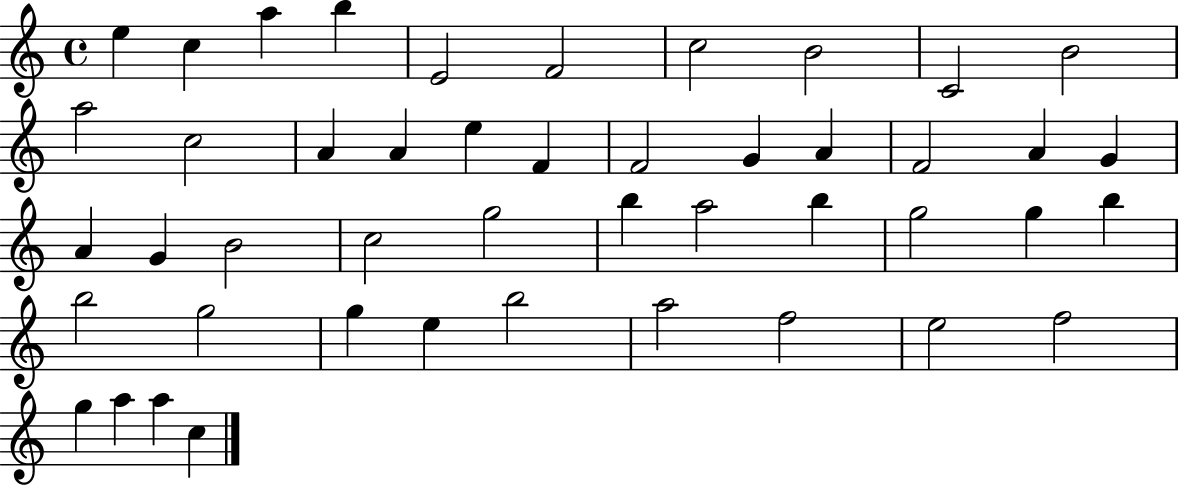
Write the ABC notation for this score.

X:1
T:
M:C
L:1/8
K:C
e2 c2 a2 b2 | E4 F4 | c4 B4 | C4 B4 |
a4 c4 | A2 A2 e2 F2 | F4 G2 A2 | F4 A2 G2 |
A2 G2 B4 | c4 g4 | b2 a4 b2 | g4 g2 b2 |
b4 g4 | g2 e2 b4 | a4 f4 | e4 f4 |
g2 a2 a2 c2 |]